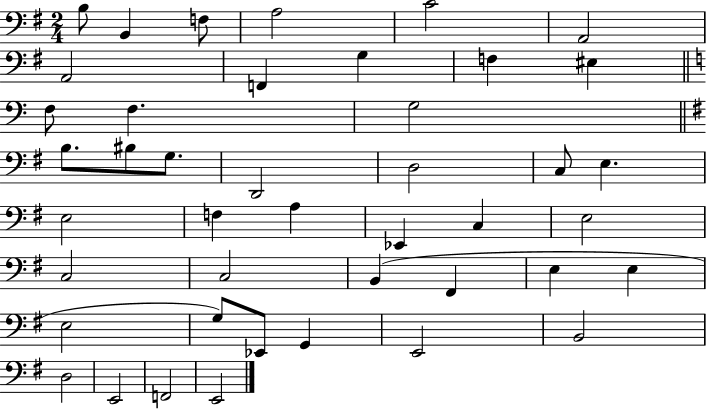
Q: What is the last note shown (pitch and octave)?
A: E2